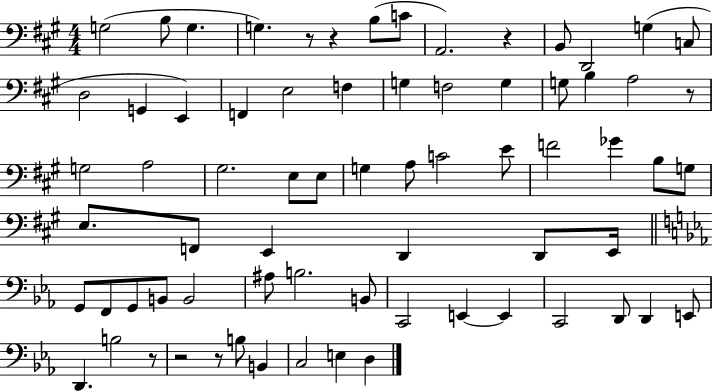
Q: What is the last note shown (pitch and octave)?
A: D3